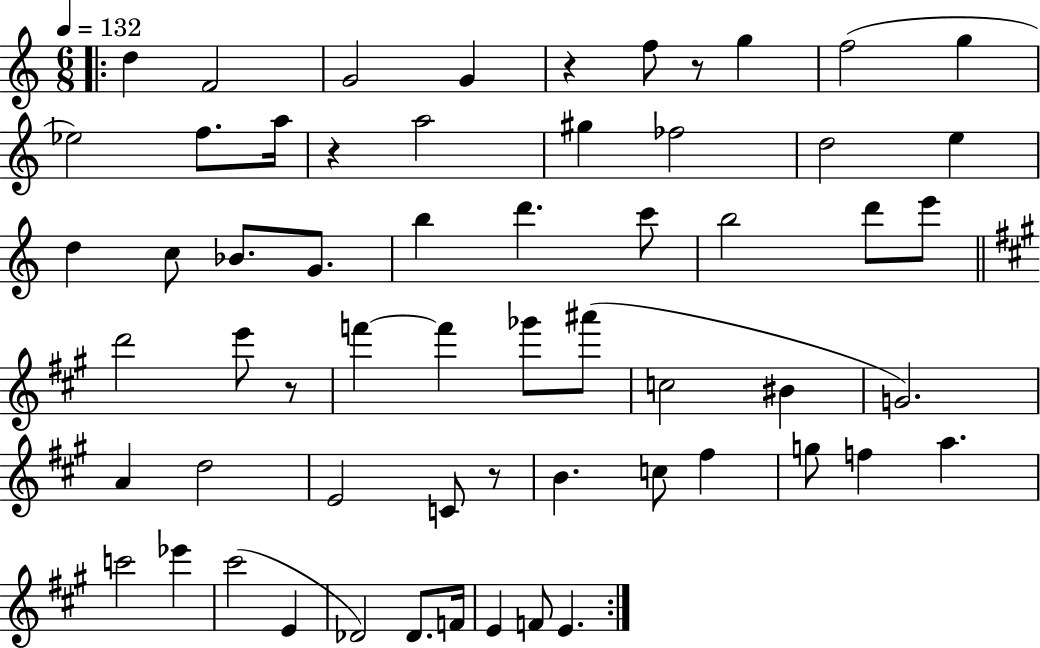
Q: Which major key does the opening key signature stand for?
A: C major